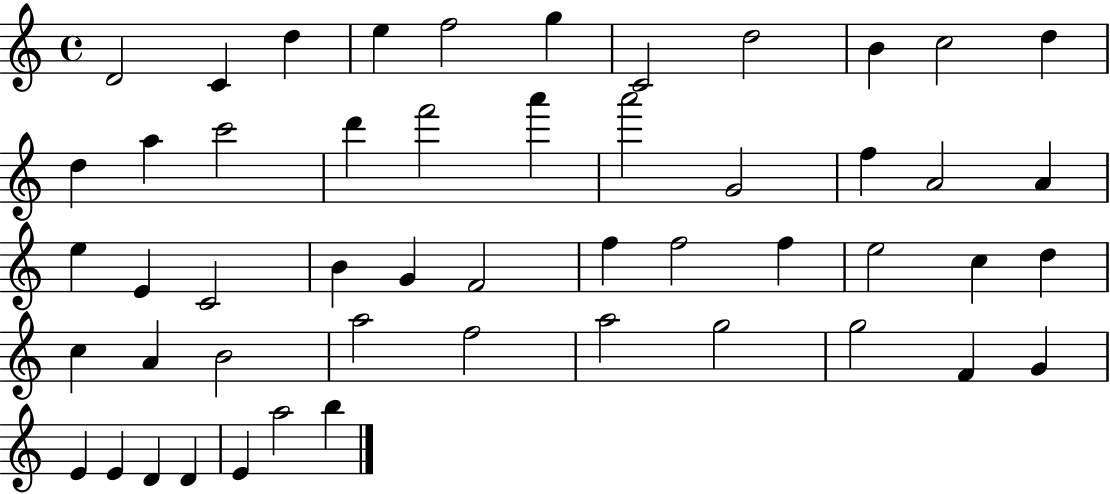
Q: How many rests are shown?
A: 0